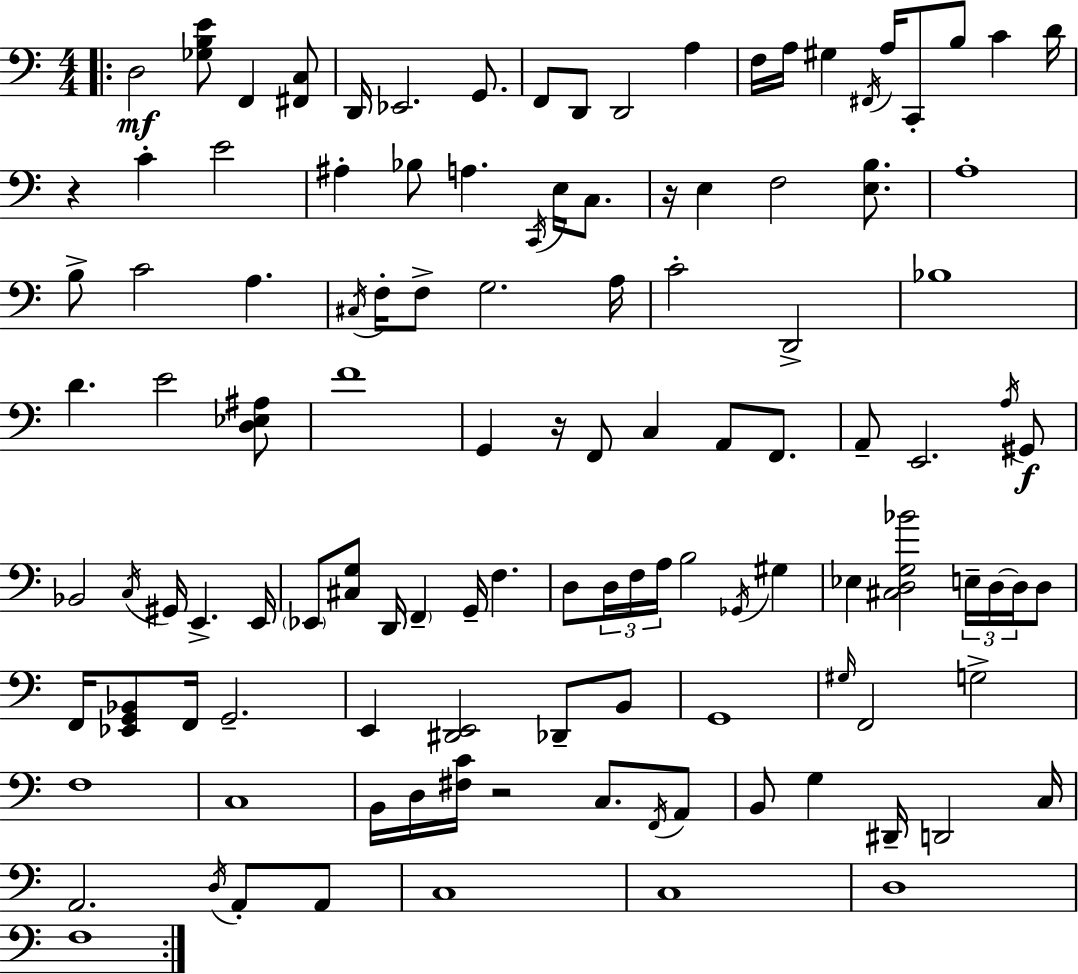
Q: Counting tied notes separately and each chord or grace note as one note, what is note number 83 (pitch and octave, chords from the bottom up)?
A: F2